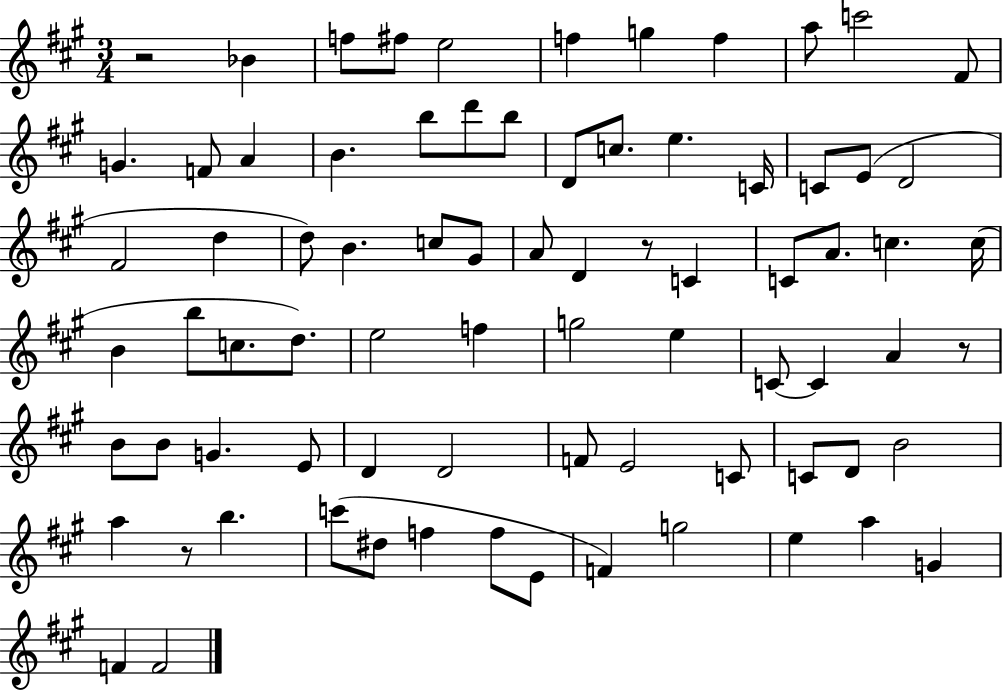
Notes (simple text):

R/h Bb4/q F5/e F#5/e E5/h F5/q G5/q F5/q A5/e C6/h F#4/e G4/q. F4/e A4/q B4/q. B5/e D6/e B5/e D4/e C5/e. E5/q. C4/s C4/e E4/e D4/h F#4/h D5/q D5/e B4/q. C5/e G#4/e A4/e D4/q R/e C4/q C4/e A4/e. C5/q. C5/s B4/q B5/e C5/e. D5/e. E5/h F5/q G5/h E5/q C4/e C4/q A4/q R/e B4/e B4/e G4/q. E4/e D4/q D4/h F4/e E4/h C4/e C4/e D4/e B4/h A5/q R/e B5/q. C6/e D#5/e F5/q F5/e E4/e F4/q G5/h E5/q A5/q G4/q F4/q F4/h